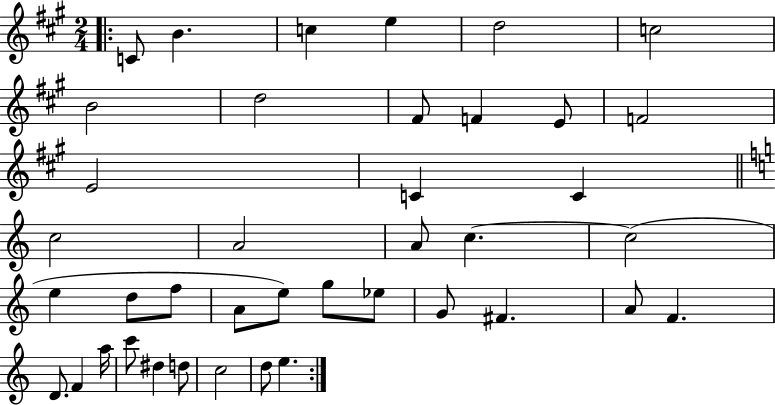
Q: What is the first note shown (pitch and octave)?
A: C4